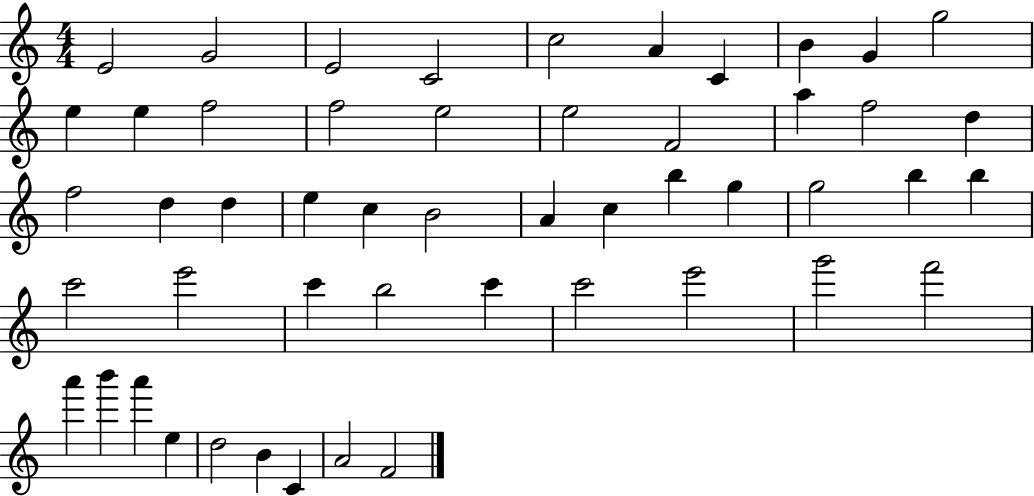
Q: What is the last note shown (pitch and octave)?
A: F4